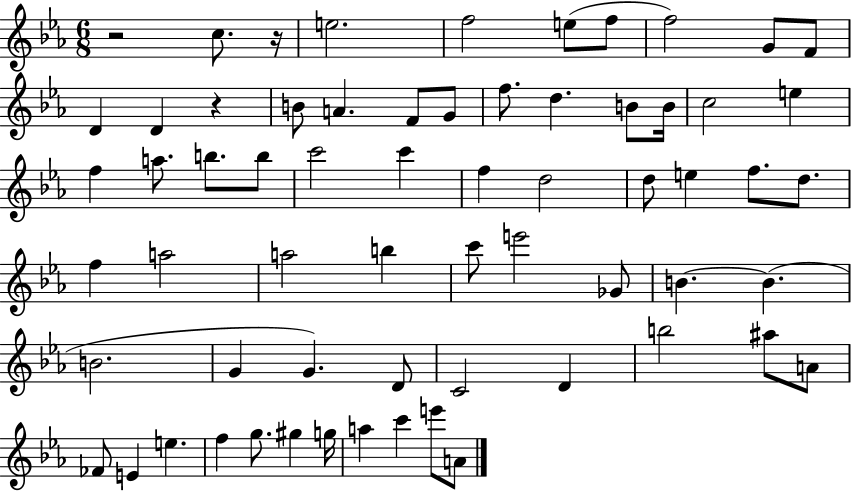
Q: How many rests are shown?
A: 3